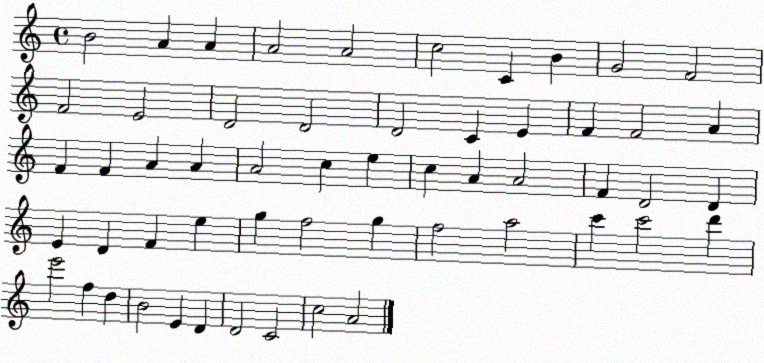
X:1
T:
M:C
L:1/8
K:C
B4 A2 A2 | A4 A4 | c4 C2 B2 | G4 F4 |
F4 E4 | D4 D4 | D4 C2 E2 | F2 F4 A2 |
F2 F2 A2 A2 | A4 c2 e2 | c2 A2 A4 | F2 D4 D2 |
E2 D2 F2 e2 | g2 f4 g2 | f4 a4 | c'2 c'4 d'2 |
e'4 f2 d2 | B4 E2 D2 | D4 C4 | c4 A4 |]